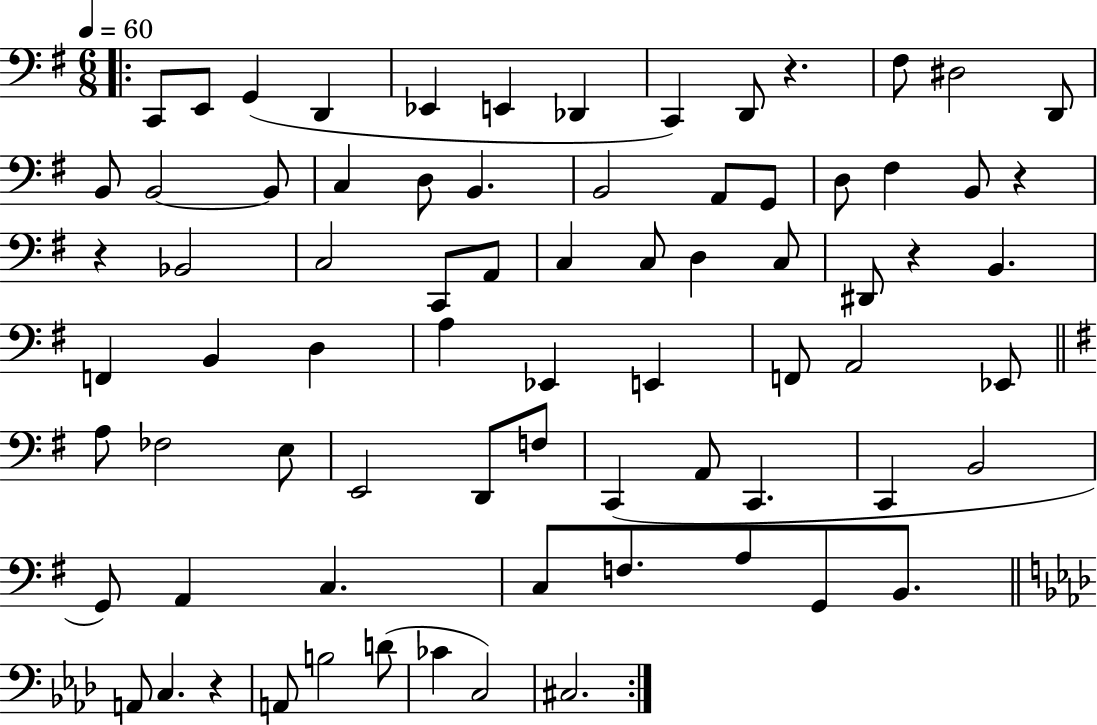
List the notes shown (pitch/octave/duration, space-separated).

C2/e E2/e G2/q D2/q Eb2/q E2/q Db2/q C2/q D2/e R/q. F#3/e D#3/h D2/e B2/e B2/h B2/e C3/q D3/e B2/q. B2/h A2/e G2/e D3/e F#3/q B2/e R/q R/q Bb2/h C3/h C2/e A2/e C3/q C3/e D3/q C3/e D#2/e R/q B2/q. F2/q B2/q D3/q A3/q Eb2/q E2/q F2/e A2/h Eb2/e A3/e Fb3/h E3/e E2/h D2/e F3/e C2/q A2/e C2/q. C2/q B2/h G2/e A2/q C3/q. C3/e F3/e. A3/e G2/e B2/e. A2/e C3/q. R/q A2/e B3/h D4/e Cb4/q C3/h C#3/h.